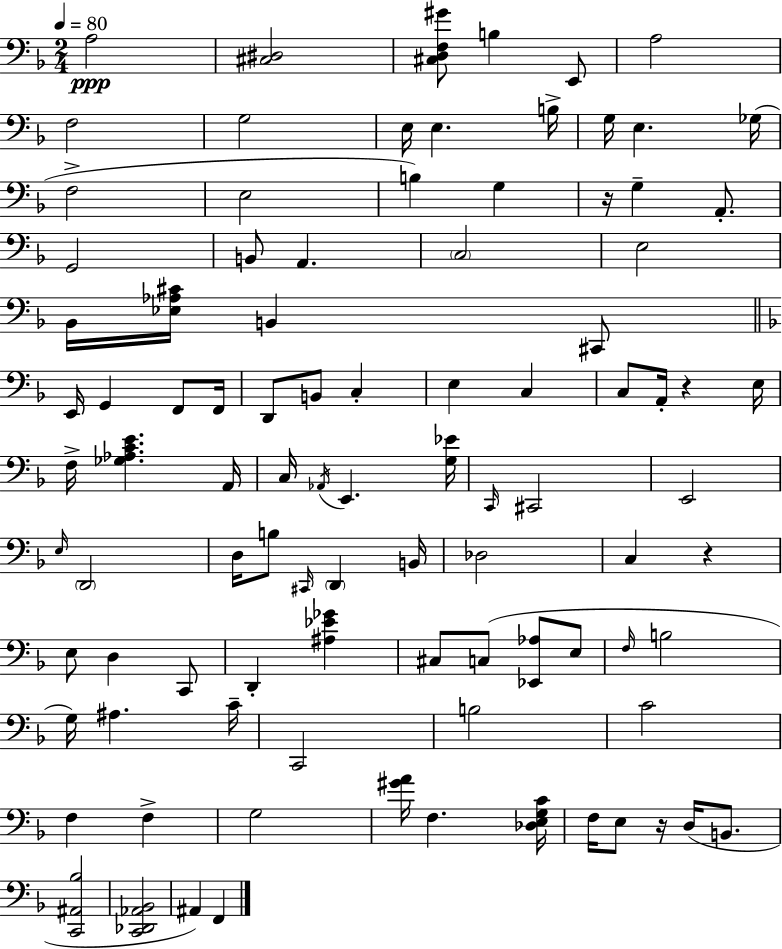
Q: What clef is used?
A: bass